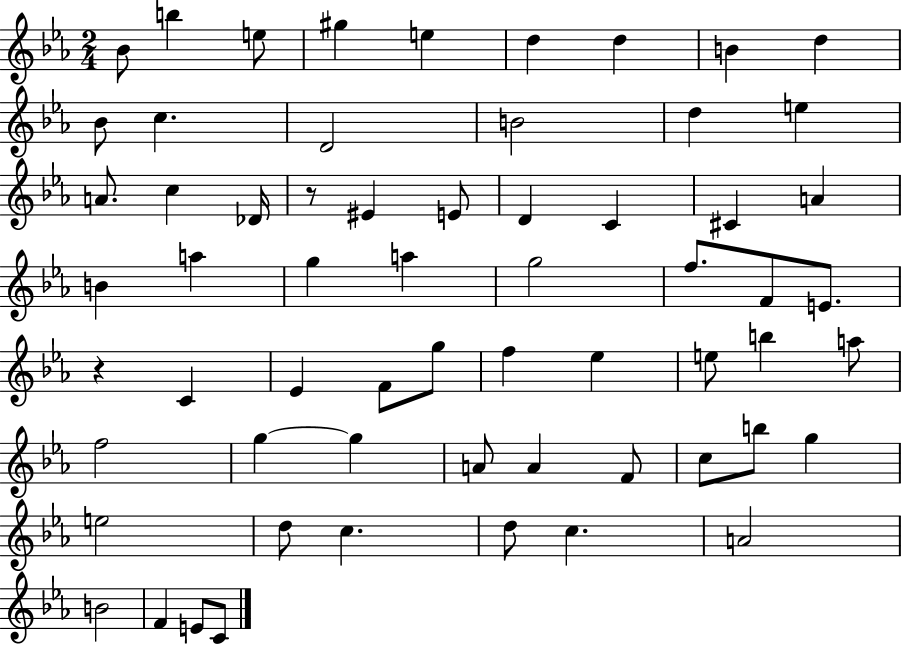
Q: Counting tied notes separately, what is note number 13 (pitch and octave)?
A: B4